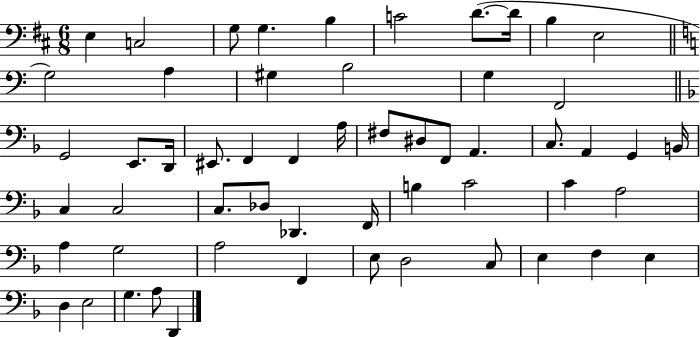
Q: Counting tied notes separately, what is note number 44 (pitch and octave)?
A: A3